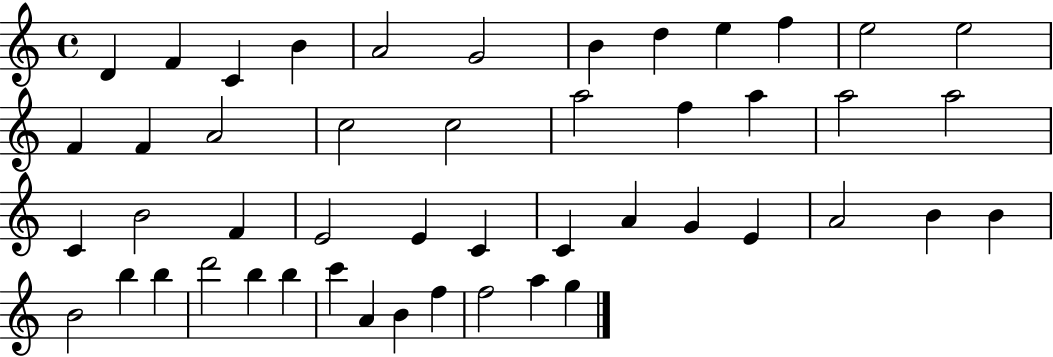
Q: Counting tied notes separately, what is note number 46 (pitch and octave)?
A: F5